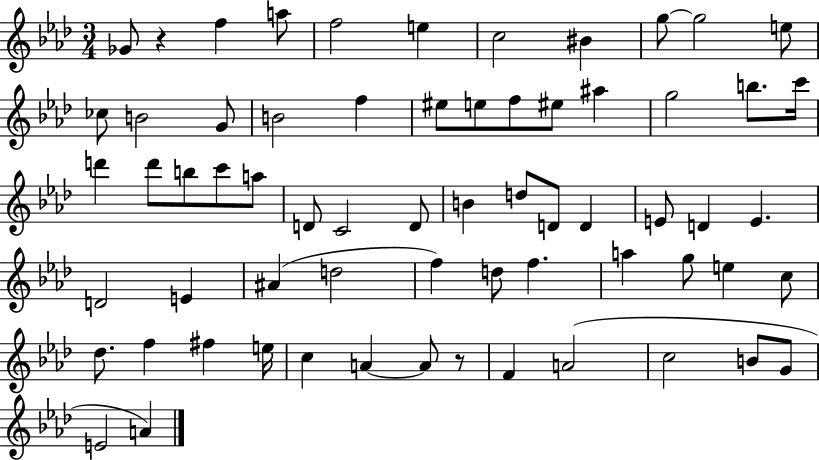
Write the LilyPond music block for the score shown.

{
  \clef treble
  \numericTimeSignature
  \time 3/4
  \key aes \major
  ges'8 r4 f''4 a''8 | f''2 e''4 | c''2 bis'4 | g''8~ g''2 e''8 | \break ces''8 b'2 g'8 | b'2 f''4 | eis''8 e''8 f''8 eis''8 ais''4 | g''2 b''8. c'''16 | \break d'''4 d'''8 b''8 c'''8 a''8 | d'8 c'2 d'8 | b'4 d''8 d'8 d'4 | e'8 d'4 e'4. | \break d'2 e'4 | ais'4( d''2 | f''4) d''8 f''4. | a''4 g''8 e''4 c''8 | \break des''8. f''4 fis''4 e''16 | c''4 a'4~ a'8 r8 | f'4 a'2( | c''2 b'8 g'8 | \break e'2 a'4) | \bar "|."
}